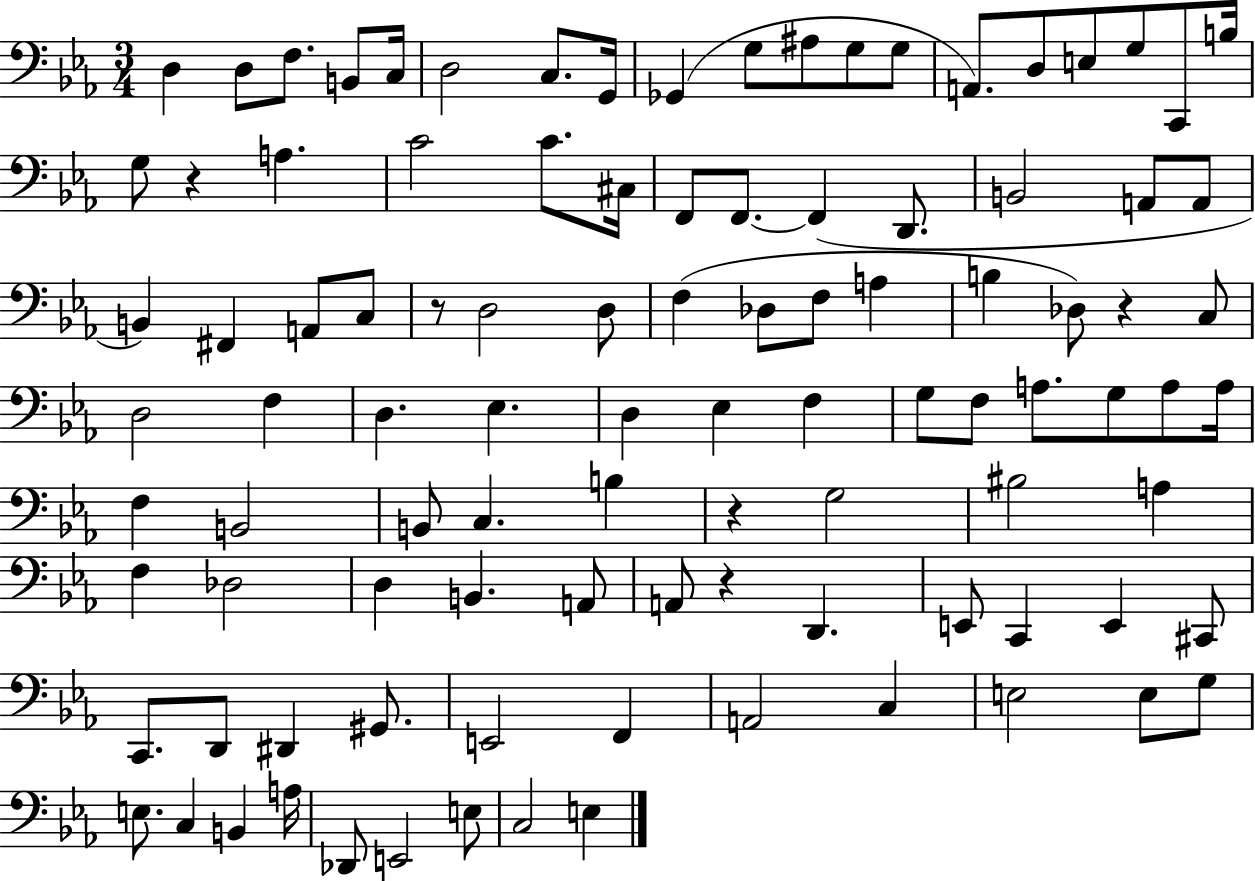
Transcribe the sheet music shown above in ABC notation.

X:1
T:
M:3/4
L:1/8
K:Eb clef=bass
D,2 D, F,3/2 =B,, C,/2 | D,4 C,3/2 G,,/2 | (_G,,2 =G, ^A, =G, =G, | =A,,3/2) D, =E, G, C,, =B,/2 |
G, z2 =A,3 | C4 C3/2 ^C,/2 | F,, F,,3/2- (F,,2 D,,3/2 | =B,,4 =A,, =A,, |
=B,,2) ^F,,2 =A,, C, | z D,4 D, | (F,2 _D, F, =A,2 | =B,2 _D,) z2 C, |
D,4 F,2 | D,3 E,3 | D,2 E,2 F,2 | G, F, =A,3/2 G, =A, =A,/2 |
F,2 =B,,4 | =B,, C,3 =B,2 | z2 G,4 | ^B,4 =A,2 |
F,2 _D,4 | D,2 =B,,3 =A,, | =A,, z2 D,,3 | =E,, C,,2 =E,,2 ^C,, |
C,,3/2 D,, ^D,,2 ^G,,3/2 | =E,,4 F,,2 | =A,,4 C,2 | =E,4 =E, G, |
=E,3/2 C,2 =B,,2 =A,/2 | _D,, =E,,4 =E, | C,4 =E,2 |]